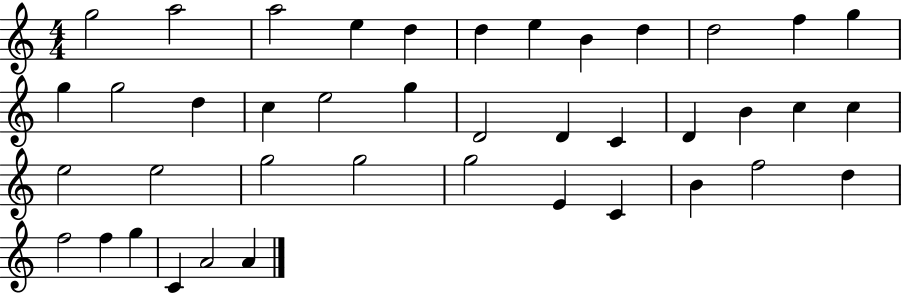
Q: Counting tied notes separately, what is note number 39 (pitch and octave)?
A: C4